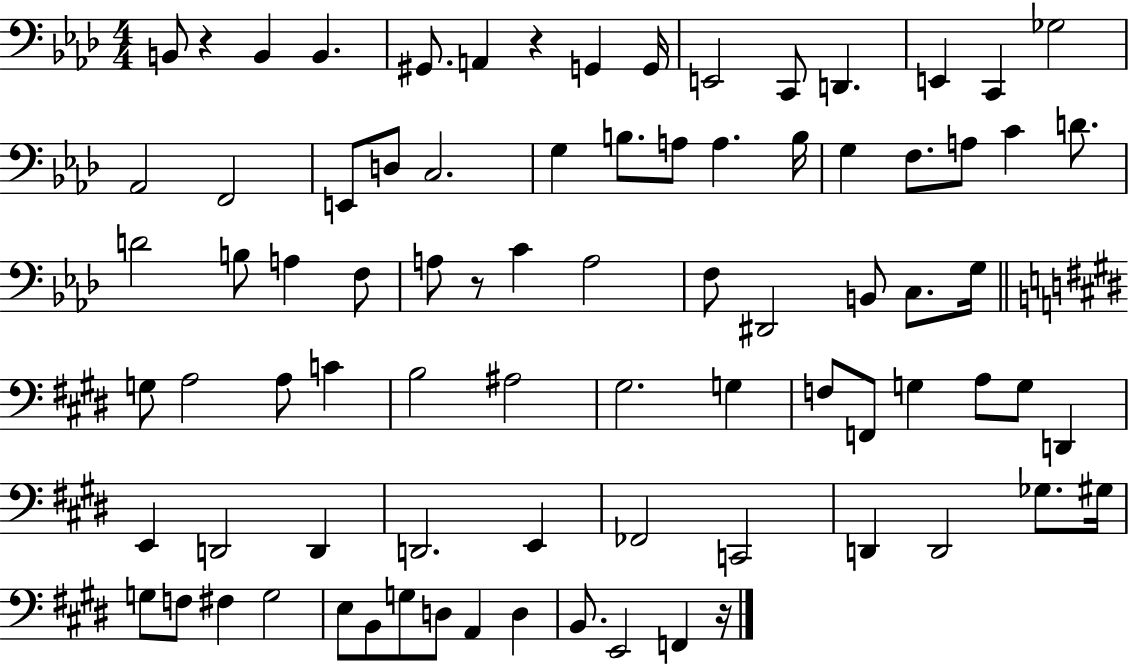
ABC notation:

X:1
T:
M:4/4
L:1/8
K:Ab clef=bass
=B,, z2 =B,,2 =B,,3 | ^G,,3/2 =A,,2 z2 =G,,2 =G,,/2 | =E,,4 C,, =D,,3 | =E,,2 C,,2 _G,4 |
A,,4 F,,4 | =E,, =D, C,6 | G,2 =B,3/2 =A, =A,3 =B,/2 | G,2 F,3/2 =A, C2 =D3/2 |
=D4 =B, =A,2 F, | =A, z C2 =A,4 | F, ^D,,4 =B,, C,3/2 G,/2 ||
K:E clef=bass
=G, A,4 A, =C2 | B,4 ^A,4 | G,6 =G,2 | =F, =F,, =G,2 A, =G, =D,,2 |
E,,2 =D,,4 =D,,2 | =D,,6 E,,2 | _F,,4 =C,,4 | =D,,2 =D,,4 _G,3/2 ^G,/2 |
=G, =F, ^F,2 =G,4 | E, B,, =G, =D, A,,2 =D,2 | B,,3/2 E,,4 =F,,2 z/2 |]